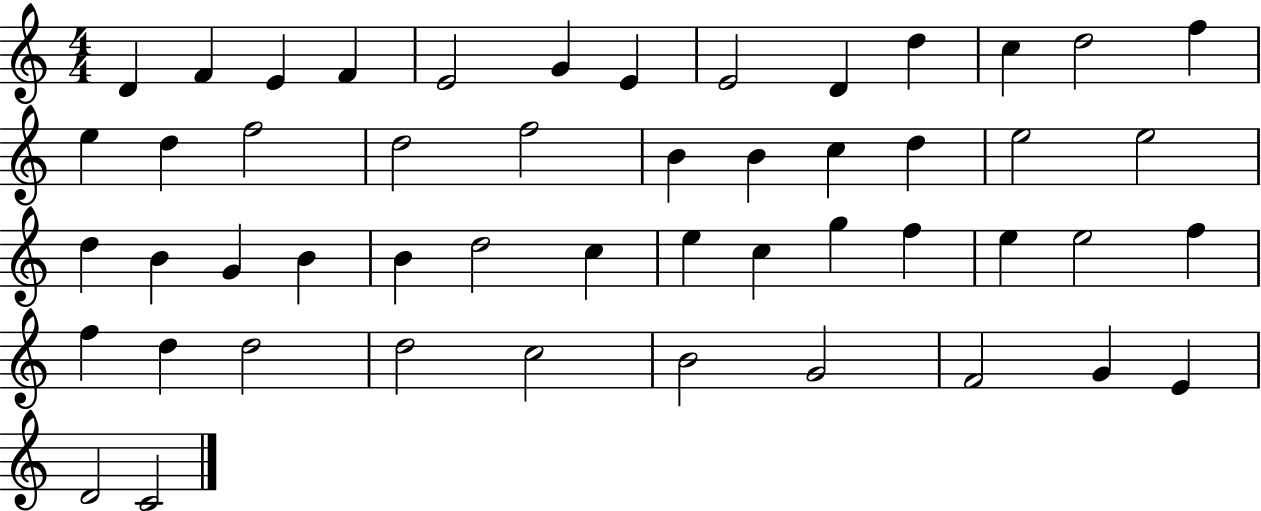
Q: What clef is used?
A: treble